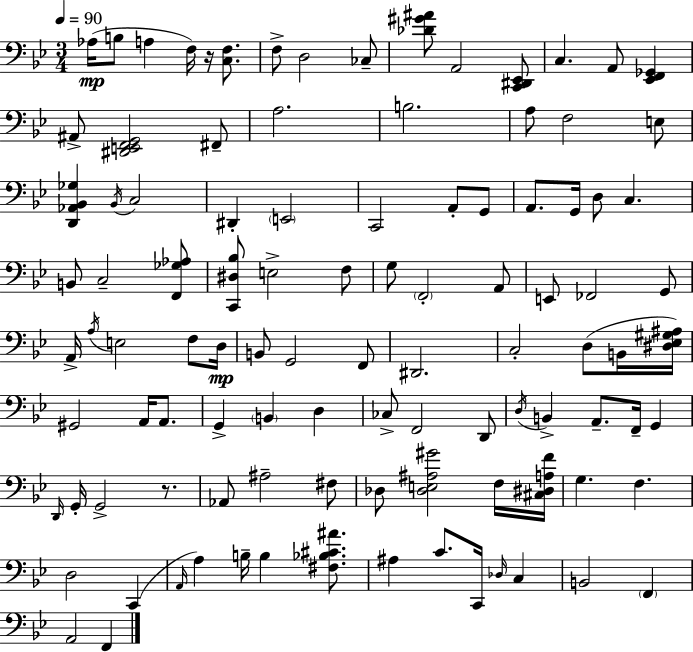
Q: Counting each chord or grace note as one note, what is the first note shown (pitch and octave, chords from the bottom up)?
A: Ab3